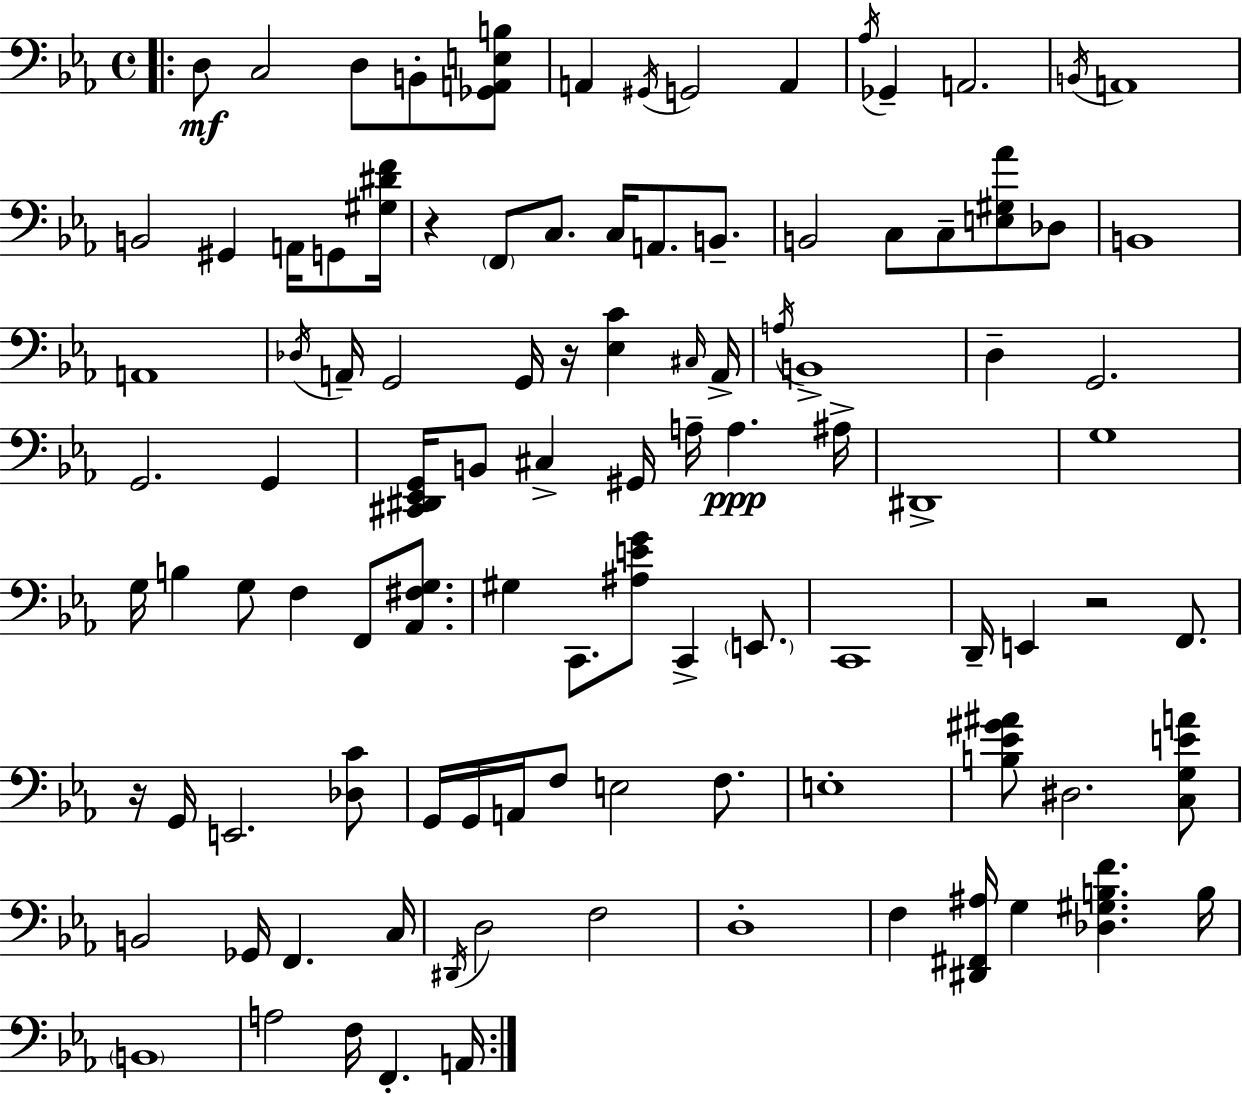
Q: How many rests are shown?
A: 4